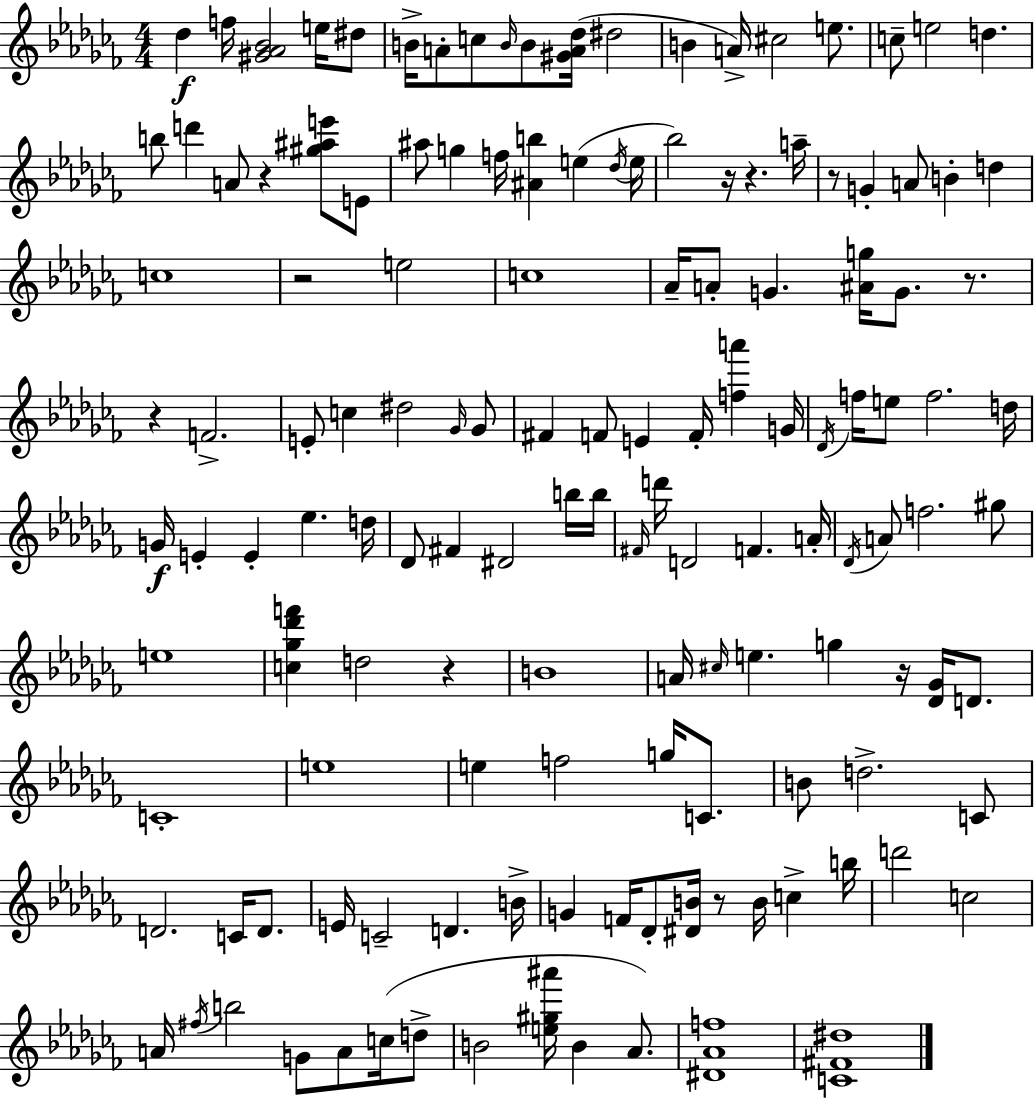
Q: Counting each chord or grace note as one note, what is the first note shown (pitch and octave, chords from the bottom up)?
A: Db5